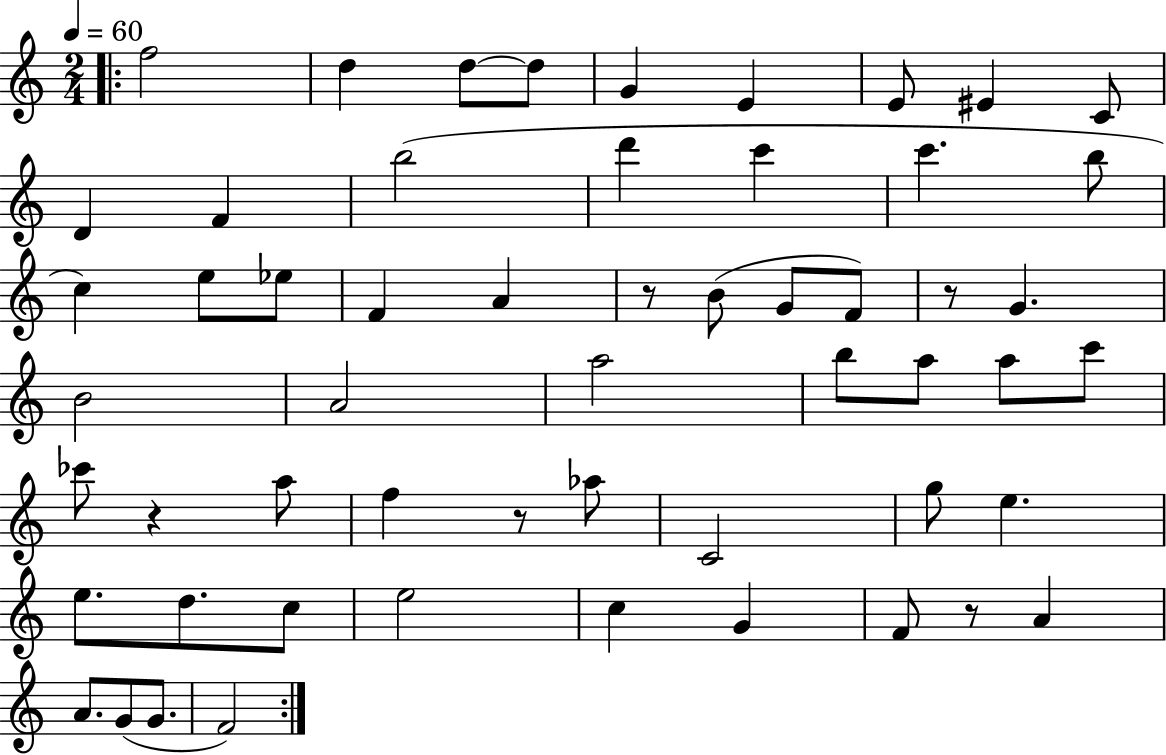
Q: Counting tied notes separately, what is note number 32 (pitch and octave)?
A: C6